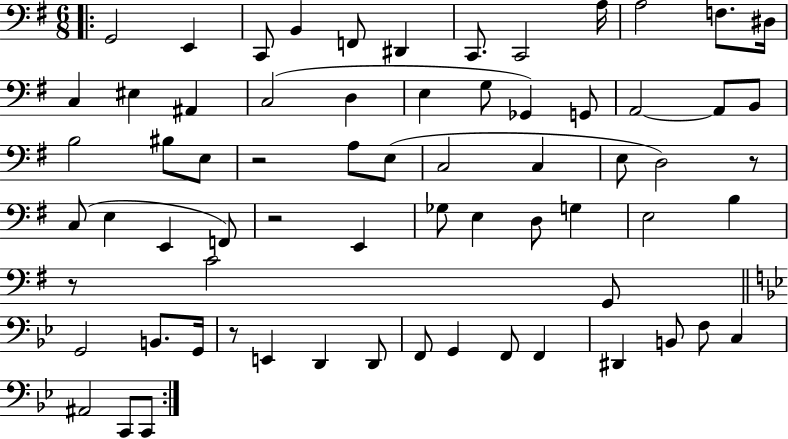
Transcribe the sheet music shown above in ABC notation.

X:1
T:
M:6/8
L:1/8
K:G clef=bass
|: G,,4 E,,2 | C,, B,,2 =F,, ^D,,2 | C,,3/2 C,,4 A,/2 | A,4 =F,3/2 ^D,/2 |
C,2 ^E,2 ^A,,2 | (C,4 D,2 | E,2 G, _G,,2) =G,, | A,,4- A,, B,, |
B,4 ^B, E, | z4 A, (E, | C,4 C,2 | E, D,4) z |
(C, E,2 E,,2 =F,,) | z4 E,,2 | _G, E,2 D, =G,2 | E,4 B,2 |
z C4 G,, ||
K:Bb clef=bass
G,,4 =B,,3/2 G,,/2 | z =E,,2 D,,2 D,, | F,, G,,2 F,, F,,2 | ^D,,2 =B,, F, C,2 |
^A,,4 C,, C,, :|